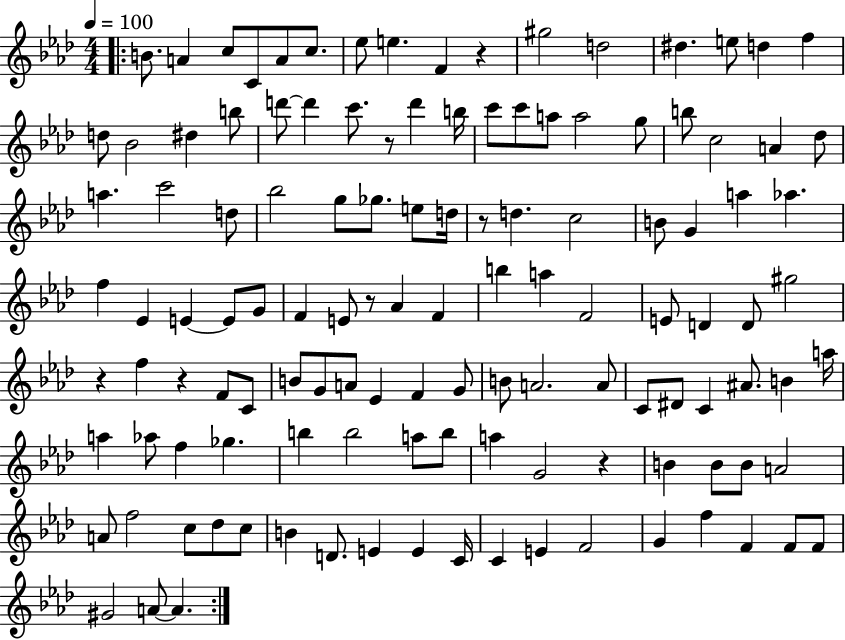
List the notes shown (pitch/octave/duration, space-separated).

B4/e. A4/q C5/e C4/e A4/e C5/e. Eb5/e E5/q. F4/q R/q G#5/h D5/h D#5/q. E5/e D5/q F5/q D5/e Bb4/h D#5/q B5/e D6/e D6/q C6/e. R/e D6/q B5/s C6/e C6/e A5/e A5/h G5/e B5/e C5/h A4/q Db5/e A5/q. C6/h D5/e Bb5/h G5/e Gb5/e. E5/e D5/s R/e D5/q. C5/h B4/e G4/q A5/q Ab5/q. F5/q Eb4/q E4/q E4/e G4/e F4/q E4/e R/e Ab4/q F4/q B5/q A5/q F4/h E4/e D4/q D4/e G#5/h R/q F5/q R/q F4/e C4/e B4/e G4/e A4/e Eb4/q F4/q G4/e B4/e A4/h. A4/e C4/e D#4/e C4/q A#4/e. B4/q A5/s A5/q Ab5/e F5/q Gb5/q. B5/q B5/h A5/e B5/e A5/q G4/h R/q B4/q B4/e B4/e A4/h A4/e F5/h C5/e Db5/e C5/e B4/q D4/e. E4/q E4/q C4/s C4/q E4/q F4/h G4/q F5/q F4/q F4/e F4/e G#4/h A4/e A4/q.